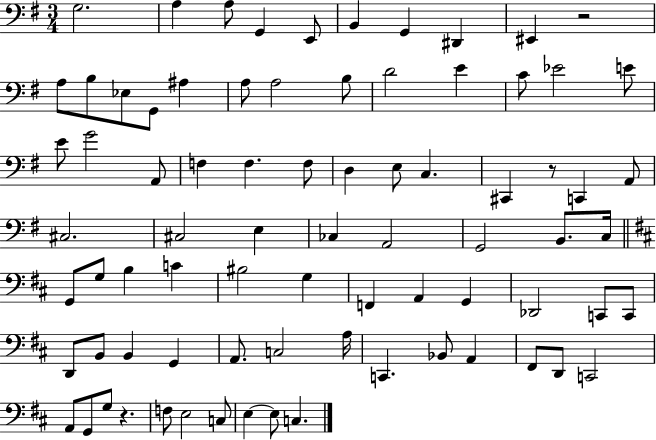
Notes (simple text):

G3/h. A3/q A3/e G2/q E2/e B2/q G2/q D#2/q E#2/q R/h A3/e B3/e Eb3/e G2/e A#3/q A3/e A3/h B3/e D4/h E4/q C4/e Eb4/h E4/e E4/e G4/h A2/e F3/q F3/q. F3/e D3/q E3/e C3/q. C#2/q R/e C2/q A2/e C#3/h. C#3/h E3/q Cb3/q A2/h G2/h B2/e. C3/s G2/e G3/e B3/q C4/q B#3/h G3/q F2/q A2/q G2/q Db2/h C2/e C2/e D2/e B2/e B2/q G2/q A2/e. C3/h A3/s C2/q. Bb2/e A2/q F#2/e D2/e C2/h A2/e G2/e G3/e R/q. F3/e E3/h C3/e E3/q E3/e C3/q.